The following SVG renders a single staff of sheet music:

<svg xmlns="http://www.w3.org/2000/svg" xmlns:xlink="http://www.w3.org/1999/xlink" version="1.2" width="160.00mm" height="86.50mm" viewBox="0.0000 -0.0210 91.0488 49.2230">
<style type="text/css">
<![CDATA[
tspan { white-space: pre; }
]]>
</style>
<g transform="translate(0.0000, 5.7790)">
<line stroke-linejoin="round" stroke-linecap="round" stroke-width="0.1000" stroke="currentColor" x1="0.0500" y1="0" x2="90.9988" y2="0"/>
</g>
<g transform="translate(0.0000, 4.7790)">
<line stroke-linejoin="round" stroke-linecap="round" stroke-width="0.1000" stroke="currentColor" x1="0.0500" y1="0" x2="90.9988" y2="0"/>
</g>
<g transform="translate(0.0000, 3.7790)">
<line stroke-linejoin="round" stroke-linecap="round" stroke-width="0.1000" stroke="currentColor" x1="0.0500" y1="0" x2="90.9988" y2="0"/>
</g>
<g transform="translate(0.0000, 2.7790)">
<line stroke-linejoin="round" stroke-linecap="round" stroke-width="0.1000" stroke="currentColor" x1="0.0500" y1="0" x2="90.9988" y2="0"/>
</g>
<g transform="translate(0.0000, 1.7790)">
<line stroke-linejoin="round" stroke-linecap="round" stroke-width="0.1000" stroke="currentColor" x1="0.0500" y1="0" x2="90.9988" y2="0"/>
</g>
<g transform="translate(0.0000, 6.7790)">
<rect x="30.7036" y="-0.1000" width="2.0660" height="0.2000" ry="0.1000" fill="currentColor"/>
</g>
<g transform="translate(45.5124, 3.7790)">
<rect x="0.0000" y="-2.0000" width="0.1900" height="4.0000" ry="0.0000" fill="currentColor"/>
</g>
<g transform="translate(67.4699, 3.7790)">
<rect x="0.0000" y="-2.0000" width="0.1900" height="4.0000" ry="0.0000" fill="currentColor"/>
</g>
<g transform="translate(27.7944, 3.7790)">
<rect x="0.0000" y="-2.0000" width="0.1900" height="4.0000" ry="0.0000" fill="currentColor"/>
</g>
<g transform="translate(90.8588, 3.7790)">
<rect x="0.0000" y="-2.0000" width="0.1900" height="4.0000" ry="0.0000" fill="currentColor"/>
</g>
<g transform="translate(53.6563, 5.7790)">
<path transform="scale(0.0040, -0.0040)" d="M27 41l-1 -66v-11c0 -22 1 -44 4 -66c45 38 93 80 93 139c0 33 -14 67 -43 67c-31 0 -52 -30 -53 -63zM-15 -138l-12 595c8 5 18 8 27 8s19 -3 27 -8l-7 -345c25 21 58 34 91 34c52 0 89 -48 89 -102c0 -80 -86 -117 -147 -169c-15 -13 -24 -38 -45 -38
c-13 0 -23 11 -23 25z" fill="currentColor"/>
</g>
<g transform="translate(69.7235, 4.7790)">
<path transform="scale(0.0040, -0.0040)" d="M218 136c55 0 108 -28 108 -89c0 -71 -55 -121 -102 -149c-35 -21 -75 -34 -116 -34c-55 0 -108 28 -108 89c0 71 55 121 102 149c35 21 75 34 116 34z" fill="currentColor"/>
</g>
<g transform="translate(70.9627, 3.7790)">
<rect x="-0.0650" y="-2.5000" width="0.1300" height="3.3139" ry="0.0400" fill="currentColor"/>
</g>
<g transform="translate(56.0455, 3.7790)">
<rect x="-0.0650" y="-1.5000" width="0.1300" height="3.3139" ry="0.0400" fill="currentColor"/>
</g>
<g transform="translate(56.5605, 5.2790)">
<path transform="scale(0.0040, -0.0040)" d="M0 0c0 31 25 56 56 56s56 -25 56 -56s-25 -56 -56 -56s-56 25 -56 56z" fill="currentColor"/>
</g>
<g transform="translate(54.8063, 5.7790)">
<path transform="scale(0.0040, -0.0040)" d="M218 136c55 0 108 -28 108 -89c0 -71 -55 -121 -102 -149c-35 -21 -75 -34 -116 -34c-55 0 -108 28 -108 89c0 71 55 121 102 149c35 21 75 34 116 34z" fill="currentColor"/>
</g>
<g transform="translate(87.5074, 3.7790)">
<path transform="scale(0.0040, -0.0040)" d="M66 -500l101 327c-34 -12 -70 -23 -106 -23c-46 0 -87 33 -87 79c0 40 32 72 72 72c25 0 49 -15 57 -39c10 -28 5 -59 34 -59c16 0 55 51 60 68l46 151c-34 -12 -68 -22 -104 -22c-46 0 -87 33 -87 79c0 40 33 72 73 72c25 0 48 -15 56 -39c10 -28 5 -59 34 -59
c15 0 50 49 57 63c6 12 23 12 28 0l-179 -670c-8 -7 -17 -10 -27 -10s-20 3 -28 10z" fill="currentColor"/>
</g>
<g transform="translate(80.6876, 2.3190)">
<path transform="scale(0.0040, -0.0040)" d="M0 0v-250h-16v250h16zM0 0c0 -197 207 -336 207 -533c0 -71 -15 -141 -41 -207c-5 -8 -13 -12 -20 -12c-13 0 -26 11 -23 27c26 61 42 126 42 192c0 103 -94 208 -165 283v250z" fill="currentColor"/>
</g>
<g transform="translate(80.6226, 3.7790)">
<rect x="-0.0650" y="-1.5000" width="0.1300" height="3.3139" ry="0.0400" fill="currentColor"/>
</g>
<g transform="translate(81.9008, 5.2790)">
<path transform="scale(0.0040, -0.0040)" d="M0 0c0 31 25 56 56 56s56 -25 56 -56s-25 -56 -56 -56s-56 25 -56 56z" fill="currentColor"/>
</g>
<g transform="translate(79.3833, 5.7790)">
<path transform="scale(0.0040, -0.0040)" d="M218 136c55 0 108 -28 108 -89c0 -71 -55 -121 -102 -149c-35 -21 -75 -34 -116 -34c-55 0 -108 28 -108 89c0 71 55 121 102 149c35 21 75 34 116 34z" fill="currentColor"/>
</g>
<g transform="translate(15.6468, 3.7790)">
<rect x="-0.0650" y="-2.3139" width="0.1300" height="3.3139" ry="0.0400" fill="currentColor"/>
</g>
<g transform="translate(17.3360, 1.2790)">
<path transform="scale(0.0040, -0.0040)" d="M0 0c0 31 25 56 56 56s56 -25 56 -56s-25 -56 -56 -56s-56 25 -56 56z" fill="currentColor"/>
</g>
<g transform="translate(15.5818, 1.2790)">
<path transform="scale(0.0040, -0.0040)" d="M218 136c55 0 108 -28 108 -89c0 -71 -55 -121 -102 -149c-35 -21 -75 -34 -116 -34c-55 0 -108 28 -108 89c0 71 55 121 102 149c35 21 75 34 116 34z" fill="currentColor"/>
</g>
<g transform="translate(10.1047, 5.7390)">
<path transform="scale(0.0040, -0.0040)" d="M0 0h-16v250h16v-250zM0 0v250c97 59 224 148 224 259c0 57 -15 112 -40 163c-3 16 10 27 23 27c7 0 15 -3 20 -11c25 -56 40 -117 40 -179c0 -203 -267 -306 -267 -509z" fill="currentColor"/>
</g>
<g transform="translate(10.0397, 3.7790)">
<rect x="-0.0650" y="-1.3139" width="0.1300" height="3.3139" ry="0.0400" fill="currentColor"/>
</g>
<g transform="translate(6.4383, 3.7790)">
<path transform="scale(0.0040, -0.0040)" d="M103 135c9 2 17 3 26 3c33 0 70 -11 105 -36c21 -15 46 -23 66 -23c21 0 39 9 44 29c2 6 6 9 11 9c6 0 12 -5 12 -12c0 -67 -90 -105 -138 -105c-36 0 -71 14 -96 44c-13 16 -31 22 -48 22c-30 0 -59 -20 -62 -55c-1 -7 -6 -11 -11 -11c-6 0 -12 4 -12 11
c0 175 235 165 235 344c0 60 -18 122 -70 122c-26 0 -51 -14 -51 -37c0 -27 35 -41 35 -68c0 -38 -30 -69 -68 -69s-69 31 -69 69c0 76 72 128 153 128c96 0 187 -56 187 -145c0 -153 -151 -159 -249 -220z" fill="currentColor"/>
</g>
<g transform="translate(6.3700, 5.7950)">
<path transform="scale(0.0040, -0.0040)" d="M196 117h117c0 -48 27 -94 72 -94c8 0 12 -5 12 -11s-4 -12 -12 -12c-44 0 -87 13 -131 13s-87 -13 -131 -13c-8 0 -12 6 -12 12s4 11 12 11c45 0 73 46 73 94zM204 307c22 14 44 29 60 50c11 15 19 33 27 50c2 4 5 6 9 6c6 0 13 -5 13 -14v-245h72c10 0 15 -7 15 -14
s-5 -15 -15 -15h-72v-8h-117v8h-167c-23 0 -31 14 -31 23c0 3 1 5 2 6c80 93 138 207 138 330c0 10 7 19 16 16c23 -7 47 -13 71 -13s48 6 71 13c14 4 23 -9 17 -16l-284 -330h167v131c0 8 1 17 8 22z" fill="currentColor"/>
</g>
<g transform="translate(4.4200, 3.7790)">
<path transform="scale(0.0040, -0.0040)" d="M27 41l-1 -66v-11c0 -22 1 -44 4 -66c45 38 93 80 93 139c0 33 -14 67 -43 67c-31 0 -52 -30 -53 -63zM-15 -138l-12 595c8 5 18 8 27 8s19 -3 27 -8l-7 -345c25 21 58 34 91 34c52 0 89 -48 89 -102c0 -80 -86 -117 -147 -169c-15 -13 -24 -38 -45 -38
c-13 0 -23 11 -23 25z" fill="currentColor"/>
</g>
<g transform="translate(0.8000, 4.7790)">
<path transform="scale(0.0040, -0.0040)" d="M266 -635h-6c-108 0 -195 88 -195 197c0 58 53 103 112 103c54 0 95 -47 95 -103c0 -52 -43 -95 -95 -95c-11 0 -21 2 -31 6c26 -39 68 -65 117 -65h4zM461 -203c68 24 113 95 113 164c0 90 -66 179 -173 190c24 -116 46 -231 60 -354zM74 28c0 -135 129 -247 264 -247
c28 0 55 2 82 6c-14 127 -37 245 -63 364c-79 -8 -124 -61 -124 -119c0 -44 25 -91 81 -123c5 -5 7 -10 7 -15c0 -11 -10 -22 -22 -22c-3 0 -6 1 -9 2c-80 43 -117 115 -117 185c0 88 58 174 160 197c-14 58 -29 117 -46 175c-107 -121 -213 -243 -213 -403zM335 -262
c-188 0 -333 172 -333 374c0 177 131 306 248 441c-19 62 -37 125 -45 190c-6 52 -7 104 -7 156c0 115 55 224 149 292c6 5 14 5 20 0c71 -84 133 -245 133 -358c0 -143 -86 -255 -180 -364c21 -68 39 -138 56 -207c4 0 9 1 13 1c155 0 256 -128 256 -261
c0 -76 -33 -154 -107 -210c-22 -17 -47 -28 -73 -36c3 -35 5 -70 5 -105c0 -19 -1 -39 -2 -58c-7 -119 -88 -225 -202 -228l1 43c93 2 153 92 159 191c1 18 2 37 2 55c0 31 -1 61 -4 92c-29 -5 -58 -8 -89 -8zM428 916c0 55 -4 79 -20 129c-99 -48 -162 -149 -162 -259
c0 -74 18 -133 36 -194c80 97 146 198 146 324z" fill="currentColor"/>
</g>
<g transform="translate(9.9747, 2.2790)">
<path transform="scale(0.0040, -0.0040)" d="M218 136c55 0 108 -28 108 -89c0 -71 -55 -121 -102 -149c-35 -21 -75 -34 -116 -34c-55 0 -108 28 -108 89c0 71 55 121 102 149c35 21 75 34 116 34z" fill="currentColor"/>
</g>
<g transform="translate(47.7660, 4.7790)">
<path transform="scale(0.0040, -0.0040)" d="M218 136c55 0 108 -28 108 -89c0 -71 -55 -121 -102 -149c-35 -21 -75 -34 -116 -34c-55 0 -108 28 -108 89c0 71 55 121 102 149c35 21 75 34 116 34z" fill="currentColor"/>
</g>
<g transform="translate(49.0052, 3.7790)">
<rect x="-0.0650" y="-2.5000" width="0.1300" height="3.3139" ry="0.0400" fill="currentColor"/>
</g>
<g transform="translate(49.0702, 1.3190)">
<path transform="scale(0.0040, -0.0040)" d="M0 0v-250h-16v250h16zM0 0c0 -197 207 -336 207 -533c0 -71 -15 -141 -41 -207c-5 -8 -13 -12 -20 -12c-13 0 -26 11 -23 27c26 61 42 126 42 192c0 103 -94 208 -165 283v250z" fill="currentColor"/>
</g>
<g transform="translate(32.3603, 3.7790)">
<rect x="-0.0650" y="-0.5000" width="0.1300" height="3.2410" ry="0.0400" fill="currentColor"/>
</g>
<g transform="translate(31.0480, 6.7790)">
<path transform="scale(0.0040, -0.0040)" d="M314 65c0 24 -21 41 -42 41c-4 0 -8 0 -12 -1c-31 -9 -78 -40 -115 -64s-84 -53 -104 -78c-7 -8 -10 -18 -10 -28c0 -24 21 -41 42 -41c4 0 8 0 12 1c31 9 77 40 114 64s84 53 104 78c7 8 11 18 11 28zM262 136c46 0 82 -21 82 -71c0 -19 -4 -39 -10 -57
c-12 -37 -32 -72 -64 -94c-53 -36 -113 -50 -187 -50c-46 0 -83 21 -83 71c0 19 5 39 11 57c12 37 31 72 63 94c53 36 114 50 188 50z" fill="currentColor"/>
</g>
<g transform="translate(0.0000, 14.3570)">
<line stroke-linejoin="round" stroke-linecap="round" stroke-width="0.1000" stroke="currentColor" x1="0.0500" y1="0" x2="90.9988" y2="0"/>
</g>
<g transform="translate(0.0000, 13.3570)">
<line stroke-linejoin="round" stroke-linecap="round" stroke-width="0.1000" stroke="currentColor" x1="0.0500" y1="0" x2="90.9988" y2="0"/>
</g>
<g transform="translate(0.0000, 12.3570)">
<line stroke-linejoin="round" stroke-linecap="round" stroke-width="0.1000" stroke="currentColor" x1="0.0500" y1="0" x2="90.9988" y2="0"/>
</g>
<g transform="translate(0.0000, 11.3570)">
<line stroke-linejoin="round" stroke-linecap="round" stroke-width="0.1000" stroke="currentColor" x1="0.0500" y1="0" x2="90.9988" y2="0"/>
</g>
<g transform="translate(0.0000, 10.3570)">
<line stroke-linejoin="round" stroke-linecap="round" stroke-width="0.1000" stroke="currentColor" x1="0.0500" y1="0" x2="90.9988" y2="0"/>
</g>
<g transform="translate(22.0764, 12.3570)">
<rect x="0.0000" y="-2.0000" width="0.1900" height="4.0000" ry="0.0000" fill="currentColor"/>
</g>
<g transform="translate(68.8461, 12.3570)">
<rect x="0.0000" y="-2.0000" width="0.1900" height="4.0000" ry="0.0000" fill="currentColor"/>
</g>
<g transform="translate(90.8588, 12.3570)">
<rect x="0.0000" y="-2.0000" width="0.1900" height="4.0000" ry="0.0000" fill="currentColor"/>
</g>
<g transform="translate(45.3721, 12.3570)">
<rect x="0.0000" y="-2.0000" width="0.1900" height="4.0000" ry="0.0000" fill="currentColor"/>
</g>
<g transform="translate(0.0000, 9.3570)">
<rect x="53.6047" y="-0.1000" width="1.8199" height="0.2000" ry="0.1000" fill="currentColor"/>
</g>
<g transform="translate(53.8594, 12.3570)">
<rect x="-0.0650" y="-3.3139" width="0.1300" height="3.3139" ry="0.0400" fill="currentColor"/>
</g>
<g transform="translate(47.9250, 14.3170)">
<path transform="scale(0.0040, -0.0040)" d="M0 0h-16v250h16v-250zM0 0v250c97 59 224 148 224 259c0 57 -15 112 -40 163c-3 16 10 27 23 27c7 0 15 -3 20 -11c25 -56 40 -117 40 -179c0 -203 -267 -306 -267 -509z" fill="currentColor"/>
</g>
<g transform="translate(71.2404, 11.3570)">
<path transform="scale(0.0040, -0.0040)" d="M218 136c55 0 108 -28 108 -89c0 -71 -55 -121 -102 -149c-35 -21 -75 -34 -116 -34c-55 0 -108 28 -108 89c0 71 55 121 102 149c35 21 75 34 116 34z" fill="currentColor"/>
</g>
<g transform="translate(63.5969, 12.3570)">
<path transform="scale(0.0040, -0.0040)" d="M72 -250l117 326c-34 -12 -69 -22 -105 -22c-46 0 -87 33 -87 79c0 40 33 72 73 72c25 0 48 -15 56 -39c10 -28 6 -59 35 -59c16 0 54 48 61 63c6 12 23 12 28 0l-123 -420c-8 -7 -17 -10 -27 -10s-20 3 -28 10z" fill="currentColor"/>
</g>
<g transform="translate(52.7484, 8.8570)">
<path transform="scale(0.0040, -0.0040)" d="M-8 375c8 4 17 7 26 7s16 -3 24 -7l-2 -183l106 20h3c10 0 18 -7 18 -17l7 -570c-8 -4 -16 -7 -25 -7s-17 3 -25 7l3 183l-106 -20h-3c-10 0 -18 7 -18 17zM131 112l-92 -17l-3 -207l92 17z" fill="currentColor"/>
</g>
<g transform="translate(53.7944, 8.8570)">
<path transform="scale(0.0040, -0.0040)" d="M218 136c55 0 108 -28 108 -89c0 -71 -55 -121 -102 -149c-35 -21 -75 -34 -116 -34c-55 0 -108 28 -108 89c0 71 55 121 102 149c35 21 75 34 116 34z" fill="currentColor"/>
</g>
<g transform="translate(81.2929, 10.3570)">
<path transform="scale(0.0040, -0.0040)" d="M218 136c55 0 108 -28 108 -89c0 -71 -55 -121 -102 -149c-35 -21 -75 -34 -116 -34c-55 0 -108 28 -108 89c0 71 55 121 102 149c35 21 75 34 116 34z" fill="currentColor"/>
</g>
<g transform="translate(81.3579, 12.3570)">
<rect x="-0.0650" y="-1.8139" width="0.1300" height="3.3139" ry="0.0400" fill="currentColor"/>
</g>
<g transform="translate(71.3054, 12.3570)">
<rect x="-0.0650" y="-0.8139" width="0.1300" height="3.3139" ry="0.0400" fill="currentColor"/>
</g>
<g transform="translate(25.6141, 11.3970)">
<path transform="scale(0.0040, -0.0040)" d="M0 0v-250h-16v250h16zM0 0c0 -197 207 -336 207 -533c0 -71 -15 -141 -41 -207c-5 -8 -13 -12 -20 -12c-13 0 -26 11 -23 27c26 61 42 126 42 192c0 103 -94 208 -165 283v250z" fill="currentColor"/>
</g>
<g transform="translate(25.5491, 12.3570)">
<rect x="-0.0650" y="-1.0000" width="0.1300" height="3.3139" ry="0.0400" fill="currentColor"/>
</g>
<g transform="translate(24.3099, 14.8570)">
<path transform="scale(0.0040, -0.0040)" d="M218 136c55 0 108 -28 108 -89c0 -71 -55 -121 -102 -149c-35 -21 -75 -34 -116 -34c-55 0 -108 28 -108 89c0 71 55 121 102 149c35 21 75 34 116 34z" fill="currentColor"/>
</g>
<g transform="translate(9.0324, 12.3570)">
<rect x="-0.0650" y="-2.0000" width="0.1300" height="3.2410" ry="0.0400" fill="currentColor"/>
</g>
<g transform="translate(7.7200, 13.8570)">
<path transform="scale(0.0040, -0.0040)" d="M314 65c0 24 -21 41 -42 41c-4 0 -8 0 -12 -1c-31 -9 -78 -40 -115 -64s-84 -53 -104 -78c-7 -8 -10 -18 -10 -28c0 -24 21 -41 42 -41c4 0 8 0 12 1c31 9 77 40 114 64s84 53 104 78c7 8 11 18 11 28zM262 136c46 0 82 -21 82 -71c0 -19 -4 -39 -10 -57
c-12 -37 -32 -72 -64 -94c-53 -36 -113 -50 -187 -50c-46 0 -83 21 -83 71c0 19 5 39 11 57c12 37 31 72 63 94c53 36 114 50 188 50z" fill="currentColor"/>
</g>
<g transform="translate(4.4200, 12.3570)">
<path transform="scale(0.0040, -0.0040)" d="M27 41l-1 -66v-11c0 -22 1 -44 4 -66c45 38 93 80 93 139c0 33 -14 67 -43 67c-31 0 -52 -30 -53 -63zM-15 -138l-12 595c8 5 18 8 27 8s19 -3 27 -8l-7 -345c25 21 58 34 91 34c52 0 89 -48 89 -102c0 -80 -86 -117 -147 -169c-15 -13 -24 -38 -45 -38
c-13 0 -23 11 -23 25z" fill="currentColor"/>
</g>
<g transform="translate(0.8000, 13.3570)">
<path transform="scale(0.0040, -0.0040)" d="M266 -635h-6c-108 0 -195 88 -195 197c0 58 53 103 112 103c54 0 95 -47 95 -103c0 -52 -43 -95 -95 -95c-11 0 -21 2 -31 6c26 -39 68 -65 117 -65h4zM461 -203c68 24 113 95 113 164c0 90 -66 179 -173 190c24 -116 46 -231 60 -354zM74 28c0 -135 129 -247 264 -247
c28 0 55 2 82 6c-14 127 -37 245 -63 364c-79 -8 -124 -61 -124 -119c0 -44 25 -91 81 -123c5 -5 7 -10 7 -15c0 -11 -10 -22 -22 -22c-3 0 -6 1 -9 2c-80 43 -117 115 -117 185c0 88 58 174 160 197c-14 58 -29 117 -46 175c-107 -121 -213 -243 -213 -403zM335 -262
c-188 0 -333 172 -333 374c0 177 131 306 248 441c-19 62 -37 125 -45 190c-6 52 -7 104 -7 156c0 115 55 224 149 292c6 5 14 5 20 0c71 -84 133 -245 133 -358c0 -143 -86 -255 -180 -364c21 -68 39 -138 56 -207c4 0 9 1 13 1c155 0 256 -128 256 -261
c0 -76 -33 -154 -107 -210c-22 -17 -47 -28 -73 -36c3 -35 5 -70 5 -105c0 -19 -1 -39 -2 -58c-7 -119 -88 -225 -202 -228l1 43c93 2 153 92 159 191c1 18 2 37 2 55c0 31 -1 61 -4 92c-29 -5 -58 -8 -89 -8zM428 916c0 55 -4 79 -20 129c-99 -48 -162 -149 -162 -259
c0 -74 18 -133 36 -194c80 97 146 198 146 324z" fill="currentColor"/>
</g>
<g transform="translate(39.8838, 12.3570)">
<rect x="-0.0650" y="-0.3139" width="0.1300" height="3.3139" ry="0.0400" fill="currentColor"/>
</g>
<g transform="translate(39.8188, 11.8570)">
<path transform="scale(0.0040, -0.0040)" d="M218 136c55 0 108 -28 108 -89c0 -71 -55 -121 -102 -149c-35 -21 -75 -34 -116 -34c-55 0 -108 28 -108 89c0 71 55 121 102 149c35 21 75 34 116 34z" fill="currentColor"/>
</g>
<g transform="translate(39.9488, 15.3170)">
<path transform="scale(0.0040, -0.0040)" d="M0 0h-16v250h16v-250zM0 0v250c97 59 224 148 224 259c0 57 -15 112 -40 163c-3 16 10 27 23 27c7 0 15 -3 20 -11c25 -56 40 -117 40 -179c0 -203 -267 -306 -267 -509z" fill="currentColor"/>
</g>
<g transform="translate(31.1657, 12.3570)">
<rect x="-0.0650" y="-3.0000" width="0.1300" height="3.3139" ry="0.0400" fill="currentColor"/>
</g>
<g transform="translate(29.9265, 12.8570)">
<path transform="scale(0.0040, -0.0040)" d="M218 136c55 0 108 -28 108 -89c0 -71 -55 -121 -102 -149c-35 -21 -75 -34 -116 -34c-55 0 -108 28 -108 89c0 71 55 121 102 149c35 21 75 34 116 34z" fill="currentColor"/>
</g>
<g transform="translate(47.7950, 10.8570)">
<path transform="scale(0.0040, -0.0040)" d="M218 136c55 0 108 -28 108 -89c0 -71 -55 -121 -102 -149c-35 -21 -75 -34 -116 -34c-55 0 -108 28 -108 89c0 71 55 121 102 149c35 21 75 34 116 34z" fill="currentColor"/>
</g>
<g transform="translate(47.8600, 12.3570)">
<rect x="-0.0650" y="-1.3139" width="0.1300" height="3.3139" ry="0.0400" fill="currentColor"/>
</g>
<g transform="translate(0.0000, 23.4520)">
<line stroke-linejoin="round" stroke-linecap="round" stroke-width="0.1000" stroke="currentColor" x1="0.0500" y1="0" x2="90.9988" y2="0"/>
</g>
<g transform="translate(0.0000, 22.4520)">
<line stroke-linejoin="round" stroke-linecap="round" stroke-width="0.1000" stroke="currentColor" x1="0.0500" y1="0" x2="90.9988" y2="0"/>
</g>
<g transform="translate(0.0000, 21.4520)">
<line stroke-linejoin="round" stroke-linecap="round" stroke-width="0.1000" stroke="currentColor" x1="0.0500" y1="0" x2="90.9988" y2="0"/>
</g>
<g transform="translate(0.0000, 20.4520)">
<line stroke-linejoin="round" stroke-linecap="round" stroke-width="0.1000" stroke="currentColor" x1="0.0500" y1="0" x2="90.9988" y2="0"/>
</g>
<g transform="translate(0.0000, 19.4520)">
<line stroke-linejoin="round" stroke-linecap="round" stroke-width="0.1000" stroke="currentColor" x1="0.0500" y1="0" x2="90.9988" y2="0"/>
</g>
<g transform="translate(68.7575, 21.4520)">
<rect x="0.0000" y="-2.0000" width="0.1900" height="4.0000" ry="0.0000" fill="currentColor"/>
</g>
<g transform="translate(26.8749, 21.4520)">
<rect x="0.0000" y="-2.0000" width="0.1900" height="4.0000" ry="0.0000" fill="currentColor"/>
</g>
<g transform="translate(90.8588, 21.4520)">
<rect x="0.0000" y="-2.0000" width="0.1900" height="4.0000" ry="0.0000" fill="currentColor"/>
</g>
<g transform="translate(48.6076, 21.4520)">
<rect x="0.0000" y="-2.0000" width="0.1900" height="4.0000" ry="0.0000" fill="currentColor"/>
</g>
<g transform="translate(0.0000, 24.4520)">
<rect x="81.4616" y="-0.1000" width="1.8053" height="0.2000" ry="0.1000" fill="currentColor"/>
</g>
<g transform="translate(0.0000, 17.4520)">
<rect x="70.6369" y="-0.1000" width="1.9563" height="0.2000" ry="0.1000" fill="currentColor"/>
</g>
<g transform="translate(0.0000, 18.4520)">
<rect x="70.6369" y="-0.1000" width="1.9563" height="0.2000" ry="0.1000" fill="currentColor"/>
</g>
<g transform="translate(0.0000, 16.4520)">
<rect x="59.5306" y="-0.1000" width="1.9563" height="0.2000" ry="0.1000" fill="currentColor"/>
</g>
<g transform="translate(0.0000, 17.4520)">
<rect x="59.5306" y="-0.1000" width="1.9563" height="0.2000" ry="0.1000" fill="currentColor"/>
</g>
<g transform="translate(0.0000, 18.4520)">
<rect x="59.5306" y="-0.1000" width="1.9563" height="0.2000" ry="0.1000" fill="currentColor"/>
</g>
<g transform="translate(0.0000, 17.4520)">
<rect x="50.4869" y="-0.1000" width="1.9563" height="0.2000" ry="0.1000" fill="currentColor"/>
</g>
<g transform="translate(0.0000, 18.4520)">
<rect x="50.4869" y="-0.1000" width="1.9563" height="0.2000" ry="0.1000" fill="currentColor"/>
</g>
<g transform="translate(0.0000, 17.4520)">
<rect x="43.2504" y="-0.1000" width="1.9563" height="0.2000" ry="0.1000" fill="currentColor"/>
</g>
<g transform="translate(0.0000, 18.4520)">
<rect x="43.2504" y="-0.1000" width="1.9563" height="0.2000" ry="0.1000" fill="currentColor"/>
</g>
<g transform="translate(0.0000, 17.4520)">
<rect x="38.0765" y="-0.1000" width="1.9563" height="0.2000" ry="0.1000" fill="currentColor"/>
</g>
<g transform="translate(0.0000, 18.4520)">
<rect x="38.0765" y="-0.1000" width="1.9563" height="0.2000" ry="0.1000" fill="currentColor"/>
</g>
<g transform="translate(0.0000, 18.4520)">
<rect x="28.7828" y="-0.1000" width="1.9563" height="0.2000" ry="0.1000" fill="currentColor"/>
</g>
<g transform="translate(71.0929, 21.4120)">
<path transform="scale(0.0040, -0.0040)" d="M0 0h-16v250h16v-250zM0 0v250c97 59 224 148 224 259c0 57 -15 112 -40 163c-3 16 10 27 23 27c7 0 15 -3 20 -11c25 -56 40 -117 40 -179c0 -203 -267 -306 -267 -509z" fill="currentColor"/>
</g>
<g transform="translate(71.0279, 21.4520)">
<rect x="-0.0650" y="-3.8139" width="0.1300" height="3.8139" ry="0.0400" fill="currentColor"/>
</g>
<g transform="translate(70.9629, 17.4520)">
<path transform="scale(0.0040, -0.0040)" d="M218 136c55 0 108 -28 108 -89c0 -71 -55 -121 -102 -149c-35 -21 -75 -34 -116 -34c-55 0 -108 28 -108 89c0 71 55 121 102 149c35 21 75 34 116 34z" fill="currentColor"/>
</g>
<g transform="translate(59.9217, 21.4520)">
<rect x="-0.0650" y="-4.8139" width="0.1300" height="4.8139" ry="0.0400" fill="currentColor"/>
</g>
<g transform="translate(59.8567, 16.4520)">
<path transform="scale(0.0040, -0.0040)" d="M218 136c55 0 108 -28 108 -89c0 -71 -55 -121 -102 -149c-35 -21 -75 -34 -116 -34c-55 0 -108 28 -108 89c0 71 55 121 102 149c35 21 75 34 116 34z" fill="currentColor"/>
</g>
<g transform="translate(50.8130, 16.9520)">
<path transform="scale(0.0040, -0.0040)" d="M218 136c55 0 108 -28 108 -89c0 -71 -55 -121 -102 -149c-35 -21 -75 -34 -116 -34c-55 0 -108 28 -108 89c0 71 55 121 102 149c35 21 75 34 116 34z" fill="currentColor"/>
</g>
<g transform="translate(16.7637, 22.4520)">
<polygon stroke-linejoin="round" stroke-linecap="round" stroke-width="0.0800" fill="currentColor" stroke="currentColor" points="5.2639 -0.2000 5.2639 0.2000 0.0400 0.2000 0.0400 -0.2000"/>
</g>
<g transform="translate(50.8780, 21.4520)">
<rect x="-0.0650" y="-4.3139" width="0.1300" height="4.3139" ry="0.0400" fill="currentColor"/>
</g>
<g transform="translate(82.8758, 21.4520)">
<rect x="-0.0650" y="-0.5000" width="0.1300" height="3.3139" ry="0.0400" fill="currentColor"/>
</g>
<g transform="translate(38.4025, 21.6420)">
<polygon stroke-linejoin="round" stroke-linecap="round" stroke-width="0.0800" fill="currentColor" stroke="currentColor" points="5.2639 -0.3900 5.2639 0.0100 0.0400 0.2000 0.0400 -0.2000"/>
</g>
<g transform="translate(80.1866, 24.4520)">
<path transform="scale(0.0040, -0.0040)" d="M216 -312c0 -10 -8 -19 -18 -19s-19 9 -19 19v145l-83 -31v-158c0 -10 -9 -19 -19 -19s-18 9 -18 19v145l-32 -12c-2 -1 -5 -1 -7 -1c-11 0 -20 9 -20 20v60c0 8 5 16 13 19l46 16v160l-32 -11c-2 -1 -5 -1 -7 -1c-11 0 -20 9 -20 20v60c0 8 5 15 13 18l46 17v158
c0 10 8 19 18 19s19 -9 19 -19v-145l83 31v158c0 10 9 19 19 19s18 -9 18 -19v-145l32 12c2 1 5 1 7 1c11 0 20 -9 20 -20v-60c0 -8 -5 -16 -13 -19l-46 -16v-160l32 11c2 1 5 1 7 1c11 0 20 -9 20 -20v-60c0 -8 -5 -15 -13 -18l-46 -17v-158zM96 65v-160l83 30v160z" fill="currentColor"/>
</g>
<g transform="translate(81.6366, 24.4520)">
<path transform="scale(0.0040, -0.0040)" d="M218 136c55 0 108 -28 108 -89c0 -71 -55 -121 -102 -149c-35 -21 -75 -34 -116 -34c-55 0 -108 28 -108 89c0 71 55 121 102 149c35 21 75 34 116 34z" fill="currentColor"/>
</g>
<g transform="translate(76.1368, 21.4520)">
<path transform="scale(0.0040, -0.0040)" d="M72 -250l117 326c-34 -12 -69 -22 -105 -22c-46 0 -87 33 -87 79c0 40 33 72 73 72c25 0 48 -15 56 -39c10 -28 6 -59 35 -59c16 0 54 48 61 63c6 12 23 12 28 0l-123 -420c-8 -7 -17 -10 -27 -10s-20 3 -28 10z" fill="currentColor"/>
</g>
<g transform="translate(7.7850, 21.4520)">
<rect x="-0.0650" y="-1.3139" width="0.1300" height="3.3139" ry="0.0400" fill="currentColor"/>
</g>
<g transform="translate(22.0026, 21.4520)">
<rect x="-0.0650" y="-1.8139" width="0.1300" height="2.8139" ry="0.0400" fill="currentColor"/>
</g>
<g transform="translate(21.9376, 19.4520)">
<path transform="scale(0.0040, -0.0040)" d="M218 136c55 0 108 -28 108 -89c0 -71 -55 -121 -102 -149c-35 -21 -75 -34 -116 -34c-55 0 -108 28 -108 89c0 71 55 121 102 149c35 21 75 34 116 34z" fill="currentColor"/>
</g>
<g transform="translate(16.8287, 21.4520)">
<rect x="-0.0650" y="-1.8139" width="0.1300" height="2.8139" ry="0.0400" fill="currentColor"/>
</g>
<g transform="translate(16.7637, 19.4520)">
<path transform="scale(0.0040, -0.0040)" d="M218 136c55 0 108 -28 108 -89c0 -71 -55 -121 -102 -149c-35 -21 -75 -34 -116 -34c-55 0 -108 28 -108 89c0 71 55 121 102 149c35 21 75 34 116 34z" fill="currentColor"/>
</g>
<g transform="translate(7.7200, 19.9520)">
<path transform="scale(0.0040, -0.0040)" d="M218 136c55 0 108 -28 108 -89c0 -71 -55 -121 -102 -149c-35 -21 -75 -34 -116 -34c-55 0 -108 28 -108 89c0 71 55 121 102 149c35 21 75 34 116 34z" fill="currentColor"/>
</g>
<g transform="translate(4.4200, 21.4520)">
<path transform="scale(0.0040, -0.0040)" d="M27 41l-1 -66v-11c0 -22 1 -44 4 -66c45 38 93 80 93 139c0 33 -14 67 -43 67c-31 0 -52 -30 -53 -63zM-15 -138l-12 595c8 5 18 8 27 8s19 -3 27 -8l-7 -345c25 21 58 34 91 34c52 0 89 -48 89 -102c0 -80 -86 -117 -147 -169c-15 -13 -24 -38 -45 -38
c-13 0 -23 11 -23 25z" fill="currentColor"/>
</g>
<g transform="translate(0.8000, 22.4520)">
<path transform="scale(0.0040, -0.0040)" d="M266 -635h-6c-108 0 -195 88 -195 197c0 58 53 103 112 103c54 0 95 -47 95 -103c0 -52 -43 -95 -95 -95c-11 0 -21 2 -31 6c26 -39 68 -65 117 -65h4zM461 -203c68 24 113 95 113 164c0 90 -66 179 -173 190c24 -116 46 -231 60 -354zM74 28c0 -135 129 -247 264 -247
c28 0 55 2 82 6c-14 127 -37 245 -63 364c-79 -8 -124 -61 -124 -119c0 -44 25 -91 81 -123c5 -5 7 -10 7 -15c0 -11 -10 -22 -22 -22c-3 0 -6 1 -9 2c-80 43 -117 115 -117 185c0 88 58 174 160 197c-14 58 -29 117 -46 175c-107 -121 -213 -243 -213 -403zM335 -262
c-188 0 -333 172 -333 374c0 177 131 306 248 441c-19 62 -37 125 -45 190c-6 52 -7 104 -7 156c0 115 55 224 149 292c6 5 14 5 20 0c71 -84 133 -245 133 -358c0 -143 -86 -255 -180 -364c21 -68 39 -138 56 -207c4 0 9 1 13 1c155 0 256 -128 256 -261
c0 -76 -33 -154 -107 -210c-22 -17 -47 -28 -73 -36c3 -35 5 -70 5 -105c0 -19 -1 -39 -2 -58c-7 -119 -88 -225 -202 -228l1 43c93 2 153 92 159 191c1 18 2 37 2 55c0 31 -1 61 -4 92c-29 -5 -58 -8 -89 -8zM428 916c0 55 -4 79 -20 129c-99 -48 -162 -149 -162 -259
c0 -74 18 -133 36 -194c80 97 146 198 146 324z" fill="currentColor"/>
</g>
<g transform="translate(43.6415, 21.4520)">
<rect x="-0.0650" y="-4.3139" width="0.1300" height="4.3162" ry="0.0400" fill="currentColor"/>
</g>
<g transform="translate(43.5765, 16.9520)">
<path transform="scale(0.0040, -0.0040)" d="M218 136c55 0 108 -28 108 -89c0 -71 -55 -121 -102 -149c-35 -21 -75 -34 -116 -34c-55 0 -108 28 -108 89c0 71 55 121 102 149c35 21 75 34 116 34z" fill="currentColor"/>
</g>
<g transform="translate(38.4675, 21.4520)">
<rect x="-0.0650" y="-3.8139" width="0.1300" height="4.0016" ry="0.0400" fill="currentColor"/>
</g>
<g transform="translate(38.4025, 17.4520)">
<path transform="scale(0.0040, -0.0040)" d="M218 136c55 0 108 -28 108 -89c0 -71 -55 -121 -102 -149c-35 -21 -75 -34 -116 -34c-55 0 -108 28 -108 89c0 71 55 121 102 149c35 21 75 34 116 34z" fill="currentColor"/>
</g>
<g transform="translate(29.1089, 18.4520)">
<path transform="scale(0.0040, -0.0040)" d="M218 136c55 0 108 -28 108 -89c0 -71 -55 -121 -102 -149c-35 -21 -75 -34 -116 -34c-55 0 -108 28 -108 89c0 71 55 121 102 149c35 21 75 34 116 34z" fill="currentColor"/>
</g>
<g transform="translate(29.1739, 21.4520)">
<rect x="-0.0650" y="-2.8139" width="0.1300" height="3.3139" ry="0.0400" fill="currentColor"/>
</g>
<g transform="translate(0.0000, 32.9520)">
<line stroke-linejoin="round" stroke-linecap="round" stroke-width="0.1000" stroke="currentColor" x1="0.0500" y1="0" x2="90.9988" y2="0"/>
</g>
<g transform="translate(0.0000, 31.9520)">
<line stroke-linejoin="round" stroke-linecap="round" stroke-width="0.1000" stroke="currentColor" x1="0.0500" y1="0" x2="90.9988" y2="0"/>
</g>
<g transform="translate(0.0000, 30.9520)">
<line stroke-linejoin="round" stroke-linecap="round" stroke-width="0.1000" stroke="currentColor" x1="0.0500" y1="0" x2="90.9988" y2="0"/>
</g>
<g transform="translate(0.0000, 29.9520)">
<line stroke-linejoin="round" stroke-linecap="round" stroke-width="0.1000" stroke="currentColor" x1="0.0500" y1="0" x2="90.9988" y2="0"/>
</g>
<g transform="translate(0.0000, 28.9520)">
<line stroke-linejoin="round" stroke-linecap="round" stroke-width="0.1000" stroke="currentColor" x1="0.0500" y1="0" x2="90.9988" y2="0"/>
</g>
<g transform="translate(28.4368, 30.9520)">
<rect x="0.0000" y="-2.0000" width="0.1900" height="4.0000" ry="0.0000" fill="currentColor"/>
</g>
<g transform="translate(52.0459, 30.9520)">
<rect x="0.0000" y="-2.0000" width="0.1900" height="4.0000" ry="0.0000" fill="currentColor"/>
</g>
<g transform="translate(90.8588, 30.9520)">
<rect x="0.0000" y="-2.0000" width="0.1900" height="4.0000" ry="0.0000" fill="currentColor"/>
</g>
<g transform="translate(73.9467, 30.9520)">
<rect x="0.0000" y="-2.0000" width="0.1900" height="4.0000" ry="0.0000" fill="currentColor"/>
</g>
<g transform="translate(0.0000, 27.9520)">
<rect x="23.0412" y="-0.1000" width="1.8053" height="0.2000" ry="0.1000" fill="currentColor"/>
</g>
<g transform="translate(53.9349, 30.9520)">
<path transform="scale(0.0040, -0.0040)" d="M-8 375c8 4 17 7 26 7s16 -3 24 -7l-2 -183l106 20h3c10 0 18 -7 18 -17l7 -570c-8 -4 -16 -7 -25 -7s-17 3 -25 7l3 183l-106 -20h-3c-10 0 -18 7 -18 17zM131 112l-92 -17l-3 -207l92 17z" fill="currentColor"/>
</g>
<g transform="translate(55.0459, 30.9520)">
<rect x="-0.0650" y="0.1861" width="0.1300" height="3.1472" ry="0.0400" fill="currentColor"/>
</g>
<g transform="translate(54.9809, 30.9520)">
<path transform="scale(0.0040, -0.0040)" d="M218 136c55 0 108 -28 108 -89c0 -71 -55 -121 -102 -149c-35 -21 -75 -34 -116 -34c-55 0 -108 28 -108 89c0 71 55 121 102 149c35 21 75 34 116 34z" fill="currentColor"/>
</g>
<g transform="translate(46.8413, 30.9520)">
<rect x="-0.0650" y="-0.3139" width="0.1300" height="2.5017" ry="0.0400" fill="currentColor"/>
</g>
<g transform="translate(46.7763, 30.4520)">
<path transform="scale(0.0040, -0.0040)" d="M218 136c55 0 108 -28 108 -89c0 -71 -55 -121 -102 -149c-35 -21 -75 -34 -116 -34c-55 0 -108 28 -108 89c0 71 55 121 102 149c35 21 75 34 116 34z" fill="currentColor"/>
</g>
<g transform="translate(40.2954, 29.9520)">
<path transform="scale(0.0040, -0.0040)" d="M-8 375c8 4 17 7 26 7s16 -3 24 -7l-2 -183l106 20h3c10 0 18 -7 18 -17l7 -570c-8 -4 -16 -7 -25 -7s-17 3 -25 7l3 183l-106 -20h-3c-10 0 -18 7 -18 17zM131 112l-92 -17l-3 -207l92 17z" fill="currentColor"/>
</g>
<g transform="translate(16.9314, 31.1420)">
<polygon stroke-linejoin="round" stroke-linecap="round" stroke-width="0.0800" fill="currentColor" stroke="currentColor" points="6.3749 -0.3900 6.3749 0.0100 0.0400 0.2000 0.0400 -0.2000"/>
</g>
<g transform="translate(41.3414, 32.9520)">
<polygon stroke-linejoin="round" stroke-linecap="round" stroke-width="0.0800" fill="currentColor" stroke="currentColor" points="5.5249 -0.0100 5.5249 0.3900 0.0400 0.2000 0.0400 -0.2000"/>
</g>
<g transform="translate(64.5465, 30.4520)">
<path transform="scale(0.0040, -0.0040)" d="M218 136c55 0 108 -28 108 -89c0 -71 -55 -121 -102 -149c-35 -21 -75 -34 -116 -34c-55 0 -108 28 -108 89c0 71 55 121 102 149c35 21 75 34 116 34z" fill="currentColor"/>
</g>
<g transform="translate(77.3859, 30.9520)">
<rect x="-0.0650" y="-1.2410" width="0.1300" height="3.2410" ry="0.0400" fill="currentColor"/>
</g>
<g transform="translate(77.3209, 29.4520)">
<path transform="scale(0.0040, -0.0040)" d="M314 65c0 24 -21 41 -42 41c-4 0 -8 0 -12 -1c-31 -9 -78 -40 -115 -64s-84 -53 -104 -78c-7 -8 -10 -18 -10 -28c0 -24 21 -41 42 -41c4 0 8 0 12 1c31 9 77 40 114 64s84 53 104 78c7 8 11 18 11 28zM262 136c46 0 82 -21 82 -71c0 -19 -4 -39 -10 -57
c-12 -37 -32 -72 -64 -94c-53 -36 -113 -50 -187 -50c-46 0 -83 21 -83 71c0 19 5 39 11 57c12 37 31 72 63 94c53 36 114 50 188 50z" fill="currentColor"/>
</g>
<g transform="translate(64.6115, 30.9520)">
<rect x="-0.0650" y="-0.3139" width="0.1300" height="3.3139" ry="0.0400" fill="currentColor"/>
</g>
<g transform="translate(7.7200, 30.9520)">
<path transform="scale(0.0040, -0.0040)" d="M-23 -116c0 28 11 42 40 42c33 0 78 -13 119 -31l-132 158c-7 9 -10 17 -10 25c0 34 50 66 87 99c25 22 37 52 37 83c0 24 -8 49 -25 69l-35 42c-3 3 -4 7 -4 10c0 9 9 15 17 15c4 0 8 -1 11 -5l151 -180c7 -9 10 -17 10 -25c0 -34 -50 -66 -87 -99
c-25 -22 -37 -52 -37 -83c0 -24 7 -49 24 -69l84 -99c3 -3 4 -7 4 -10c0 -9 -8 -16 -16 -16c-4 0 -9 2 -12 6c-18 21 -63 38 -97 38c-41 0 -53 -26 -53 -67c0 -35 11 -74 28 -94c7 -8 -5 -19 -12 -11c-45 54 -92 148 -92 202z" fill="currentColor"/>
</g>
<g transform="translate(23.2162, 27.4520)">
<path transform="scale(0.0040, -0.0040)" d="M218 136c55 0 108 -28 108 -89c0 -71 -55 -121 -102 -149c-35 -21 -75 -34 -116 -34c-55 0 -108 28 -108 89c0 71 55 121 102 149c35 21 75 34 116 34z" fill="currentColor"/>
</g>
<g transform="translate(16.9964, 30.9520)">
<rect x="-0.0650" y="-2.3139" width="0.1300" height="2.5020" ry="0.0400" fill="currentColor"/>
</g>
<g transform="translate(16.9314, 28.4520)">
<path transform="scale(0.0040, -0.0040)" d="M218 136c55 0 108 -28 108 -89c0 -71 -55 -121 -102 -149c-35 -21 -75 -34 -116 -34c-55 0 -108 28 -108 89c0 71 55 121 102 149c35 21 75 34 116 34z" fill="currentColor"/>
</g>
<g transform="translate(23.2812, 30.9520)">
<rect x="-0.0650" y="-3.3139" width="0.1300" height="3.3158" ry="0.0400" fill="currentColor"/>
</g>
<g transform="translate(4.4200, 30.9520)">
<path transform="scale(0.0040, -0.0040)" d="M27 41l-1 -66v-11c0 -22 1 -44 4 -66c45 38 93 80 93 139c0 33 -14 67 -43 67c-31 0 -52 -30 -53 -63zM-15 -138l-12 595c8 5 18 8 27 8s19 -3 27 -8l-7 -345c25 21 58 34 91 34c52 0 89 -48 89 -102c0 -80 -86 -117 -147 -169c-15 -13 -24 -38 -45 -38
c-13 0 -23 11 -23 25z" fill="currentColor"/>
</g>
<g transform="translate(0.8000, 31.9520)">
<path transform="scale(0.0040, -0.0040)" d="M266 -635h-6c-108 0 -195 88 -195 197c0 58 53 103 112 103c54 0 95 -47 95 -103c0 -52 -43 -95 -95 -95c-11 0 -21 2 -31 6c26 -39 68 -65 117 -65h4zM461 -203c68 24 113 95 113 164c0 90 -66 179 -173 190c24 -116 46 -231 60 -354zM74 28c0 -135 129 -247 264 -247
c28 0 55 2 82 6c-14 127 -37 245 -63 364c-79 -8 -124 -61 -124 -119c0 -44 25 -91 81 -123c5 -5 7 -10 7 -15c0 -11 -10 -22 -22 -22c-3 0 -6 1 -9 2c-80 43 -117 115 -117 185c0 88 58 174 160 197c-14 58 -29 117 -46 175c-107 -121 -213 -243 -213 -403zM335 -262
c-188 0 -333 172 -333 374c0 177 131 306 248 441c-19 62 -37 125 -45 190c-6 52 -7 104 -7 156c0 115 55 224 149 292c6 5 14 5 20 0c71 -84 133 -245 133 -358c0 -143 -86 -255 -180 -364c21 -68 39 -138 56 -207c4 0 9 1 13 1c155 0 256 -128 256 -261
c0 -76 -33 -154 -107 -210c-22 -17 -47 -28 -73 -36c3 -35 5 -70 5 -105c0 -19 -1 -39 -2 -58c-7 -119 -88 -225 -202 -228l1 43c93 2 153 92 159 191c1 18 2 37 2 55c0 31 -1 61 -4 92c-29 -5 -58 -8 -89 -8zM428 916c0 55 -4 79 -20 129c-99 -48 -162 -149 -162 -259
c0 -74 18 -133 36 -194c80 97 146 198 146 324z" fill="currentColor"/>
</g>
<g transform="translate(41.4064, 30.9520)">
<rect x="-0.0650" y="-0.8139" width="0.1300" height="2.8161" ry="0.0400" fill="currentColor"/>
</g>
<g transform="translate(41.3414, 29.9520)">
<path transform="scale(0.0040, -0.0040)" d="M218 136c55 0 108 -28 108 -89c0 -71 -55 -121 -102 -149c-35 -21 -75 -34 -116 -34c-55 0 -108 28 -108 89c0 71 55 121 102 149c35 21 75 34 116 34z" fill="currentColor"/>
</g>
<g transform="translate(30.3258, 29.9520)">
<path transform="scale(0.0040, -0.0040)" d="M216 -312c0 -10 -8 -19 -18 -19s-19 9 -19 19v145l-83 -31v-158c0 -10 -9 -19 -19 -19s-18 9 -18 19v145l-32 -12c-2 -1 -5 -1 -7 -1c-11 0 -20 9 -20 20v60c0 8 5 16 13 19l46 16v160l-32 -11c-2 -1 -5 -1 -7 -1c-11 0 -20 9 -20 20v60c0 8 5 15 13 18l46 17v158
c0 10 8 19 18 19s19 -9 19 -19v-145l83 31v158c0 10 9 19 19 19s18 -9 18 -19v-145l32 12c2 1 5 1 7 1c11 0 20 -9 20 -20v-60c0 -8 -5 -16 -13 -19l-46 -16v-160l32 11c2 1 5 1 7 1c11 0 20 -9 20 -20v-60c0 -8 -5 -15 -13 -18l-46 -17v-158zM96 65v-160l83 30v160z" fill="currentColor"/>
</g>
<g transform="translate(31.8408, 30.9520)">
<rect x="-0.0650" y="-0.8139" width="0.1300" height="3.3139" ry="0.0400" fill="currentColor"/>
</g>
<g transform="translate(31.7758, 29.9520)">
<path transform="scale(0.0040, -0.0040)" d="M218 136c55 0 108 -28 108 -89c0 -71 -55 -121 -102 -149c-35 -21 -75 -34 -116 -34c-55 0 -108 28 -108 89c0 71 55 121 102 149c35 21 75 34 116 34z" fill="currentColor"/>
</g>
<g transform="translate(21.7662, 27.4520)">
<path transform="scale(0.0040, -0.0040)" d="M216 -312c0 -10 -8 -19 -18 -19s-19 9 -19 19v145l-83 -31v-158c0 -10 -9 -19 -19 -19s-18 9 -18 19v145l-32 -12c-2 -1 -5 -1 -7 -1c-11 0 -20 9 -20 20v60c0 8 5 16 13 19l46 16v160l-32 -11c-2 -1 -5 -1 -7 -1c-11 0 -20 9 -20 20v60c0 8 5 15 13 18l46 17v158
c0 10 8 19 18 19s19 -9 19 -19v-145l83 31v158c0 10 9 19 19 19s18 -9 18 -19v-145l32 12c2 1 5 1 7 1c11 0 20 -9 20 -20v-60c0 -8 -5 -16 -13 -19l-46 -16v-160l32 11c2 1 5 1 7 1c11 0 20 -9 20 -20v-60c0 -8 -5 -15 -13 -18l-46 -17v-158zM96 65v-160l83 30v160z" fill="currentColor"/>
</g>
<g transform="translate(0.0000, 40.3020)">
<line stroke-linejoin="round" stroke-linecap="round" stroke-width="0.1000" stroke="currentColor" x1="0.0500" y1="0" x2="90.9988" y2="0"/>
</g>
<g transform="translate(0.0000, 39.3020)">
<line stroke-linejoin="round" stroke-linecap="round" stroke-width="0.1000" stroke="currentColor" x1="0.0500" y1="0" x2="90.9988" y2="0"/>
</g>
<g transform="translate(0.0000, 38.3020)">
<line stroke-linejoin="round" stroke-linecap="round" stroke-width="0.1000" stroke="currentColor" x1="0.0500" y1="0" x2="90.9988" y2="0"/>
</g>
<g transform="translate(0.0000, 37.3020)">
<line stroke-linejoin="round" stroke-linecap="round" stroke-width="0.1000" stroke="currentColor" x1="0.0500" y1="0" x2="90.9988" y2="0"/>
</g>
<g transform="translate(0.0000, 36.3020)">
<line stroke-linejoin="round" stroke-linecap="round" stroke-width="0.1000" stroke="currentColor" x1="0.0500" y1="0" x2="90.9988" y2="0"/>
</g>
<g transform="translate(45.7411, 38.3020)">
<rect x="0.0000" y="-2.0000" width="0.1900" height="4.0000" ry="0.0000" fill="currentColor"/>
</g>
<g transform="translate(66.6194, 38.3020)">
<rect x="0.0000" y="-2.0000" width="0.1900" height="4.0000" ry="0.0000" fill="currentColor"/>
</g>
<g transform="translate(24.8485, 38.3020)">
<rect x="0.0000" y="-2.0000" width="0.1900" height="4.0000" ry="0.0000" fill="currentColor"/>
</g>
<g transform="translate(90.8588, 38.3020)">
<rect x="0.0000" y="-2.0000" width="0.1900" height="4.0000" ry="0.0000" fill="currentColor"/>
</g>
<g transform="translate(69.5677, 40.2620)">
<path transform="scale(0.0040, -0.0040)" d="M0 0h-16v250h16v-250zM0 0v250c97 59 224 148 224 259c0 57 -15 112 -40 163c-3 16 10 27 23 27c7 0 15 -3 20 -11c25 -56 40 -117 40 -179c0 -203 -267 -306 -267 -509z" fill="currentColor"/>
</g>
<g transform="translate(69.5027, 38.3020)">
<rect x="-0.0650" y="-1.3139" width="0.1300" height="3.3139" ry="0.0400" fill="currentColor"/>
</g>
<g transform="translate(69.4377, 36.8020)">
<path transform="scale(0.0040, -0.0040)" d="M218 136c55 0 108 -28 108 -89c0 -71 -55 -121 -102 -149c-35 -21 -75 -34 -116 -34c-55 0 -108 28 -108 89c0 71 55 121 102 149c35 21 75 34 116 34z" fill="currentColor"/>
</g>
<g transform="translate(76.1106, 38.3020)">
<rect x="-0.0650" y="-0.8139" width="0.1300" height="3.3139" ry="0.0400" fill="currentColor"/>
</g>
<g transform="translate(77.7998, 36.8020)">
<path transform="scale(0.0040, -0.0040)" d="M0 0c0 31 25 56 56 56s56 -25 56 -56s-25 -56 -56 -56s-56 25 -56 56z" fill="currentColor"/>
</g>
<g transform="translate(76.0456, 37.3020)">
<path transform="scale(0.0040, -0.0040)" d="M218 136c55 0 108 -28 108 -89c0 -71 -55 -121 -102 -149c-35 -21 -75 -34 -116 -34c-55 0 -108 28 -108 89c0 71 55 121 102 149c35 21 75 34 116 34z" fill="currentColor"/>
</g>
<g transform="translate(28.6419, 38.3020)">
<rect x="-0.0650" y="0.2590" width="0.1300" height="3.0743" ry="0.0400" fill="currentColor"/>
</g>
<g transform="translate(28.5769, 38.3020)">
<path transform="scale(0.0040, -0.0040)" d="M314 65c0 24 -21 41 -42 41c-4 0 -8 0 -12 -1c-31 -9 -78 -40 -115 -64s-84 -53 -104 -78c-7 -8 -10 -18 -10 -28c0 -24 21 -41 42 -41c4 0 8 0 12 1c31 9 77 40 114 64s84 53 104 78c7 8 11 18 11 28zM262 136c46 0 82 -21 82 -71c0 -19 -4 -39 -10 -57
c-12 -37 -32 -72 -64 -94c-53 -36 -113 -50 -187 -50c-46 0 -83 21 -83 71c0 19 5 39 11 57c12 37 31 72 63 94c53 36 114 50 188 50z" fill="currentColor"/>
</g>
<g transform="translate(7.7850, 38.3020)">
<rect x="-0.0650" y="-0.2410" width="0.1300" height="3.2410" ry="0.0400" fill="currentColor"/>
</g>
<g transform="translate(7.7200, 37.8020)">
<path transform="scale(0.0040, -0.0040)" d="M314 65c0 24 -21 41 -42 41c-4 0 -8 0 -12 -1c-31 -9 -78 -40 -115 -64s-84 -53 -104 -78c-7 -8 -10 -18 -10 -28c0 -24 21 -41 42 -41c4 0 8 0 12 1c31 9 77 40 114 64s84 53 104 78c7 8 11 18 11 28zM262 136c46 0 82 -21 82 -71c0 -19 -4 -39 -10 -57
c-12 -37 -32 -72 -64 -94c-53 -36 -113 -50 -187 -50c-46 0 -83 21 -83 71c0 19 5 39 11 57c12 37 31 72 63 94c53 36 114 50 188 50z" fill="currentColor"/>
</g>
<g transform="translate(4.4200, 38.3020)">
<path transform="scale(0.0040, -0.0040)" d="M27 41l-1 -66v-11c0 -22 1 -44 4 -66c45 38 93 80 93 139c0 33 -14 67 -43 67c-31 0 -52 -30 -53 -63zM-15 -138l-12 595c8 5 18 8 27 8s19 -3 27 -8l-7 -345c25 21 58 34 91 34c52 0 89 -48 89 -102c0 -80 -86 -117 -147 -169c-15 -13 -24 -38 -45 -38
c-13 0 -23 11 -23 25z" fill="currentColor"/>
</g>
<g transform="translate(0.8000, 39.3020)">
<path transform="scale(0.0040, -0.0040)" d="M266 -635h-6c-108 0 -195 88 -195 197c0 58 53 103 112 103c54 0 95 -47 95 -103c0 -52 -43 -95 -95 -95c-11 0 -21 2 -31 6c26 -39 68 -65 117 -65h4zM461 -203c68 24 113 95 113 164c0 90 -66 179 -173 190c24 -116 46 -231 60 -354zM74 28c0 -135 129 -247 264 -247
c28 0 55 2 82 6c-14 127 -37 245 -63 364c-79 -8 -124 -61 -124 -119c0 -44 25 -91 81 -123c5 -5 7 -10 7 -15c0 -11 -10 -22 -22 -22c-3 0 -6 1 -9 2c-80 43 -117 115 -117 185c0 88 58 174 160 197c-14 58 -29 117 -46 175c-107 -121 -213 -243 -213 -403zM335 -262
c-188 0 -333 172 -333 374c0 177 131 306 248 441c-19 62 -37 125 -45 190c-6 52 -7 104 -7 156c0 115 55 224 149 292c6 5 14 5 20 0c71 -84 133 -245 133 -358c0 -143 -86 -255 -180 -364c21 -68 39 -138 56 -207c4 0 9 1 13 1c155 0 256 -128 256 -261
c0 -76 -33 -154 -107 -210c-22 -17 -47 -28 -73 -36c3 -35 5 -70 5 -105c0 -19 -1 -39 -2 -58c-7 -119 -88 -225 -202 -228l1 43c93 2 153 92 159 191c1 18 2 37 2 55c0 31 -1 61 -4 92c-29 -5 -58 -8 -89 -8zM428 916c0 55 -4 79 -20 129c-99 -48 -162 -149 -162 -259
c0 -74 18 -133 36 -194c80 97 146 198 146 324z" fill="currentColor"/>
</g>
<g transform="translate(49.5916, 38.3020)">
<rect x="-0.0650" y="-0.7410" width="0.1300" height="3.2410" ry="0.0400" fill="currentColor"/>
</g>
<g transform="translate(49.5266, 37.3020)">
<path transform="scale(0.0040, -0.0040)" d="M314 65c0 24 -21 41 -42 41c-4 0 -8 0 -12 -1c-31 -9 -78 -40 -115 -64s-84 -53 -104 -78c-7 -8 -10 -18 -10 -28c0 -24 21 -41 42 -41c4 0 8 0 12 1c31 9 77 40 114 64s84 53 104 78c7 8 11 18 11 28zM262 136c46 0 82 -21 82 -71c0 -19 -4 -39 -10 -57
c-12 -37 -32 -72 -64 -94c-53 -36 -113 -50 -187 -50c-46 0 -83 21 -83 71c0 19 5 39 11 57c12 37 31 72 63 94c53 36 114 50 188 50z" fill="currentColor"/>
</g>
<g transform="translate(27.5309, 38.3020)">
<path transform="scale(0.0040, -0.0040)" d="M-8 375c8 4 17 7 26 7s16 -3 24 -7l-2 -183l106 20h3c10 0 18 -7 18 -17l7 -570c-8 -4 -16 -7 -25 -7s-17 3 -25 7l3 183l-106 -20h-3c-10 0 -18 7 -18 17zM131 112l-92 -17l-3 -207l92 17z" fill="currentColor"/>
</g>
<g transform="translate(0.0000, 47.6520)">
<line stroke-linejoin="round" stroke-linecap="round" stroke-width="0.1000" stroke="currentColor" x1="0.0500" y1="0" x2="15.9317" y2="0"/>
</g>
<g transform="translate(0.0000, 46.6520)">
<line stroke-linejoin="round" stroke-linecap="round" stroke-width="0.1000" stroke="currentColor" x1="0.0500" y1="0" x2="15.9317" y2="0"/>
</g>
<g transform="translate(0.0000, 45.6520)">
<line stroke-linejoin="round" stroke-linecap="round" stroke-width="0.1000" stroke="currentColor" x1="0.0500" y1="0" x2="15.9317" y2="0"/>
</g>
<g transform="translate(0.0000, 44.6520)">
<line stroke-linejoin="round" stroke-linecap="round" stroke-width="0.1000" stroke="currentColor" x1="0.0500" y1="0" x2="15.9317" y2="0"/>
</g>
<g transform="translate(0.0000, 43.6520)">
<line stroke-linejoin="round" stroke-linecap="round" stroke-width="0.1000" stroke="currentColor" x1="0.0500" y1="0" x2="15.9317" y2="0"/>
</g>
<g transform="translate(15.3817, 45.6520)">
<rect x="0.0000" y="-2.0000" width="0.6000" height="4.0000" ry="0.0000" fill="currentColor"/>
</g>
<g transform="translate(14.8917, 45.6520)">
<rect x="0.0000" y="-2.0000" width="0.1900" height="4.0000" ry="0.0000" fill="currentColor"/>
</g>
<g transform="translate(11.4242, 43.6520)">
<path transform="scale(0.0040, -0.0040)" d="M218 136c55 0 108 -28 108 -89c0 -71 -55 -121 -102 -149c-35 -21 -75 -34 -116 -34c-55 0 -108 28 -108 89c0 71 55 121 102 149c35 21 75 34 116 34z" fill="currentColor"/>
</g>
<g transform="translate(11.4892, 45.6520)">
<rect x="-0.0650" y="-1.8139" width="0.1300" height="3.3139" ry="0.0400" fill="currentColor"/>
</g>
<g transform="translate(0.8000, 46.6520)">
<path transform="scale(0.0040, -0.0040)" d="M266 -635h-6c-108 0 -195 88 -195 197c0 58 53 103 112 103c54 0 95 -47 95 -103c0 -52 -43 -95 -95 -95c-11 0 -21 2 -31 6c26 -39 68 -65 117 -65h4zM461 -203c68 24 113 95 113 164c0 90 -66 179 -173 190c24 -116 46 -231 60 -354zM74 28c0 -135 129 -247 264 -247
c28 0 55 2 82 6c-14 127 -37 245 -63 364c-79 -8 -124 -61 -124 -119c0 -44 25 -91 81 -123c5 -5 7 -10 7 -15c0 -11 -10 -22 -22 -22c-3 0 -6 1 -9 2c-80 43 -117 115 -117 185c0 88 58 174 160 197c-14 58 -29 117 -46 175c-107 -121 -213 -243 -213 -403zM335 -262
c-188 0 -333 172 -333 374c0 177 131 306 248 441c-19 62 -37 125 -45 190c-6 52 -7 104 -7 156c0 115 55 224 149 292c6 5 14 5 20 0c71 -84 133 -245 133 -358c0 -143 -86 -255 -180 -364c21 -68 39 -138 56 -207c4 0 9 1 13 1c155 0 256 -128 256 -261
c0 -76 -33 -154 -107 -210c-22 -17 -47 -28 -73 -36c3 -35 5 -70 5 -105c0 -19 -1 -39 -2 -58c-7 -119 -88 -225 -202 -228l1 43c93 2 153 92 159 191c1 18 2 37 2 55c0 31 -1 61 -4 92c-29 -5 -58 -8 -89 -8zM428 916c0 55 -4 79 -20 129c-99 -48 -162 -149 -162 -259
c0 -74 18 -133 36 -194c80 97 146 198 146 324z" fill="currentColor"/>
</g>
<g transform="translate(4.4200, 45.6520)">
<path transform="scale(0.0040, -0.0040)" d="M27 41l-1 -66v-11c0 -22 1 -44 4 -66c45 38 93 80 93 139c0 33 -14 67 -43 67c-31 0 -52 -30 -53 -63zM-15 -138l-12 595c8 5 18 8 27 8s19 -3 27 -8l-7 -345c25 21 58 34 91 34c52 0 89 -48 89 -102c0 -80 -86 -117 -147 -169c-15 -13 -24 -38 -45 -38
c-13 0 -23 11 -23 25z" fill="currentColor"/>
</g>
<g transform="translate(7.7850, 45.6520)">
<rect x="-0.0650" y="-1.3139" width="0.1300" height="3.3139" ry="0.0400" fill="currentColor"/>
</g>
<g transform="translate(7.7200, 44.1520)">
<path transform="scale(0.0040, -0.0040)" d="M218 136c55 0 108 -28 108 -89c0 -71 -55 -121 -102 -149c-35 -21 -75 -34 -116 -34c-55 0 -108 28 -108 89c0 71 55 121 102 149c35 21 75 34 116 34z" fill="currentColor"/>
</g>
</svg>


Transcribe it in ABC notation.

X:1
T:
M:2/4
L:1/8
K:F
e g3 | C4 | G _E3 | G2 E3/2 z/2 |
F4 | D A2 c | e =b2 z | d2 f2 |
e2 f f | a2 c' d' | d'2 e'2 | c' z ^C2 |
z2 g ^b | ^d2 =d c | =B2 c2 | e4 |
c4 | =B4 | d4 | e d3 |
e2 f2 |]